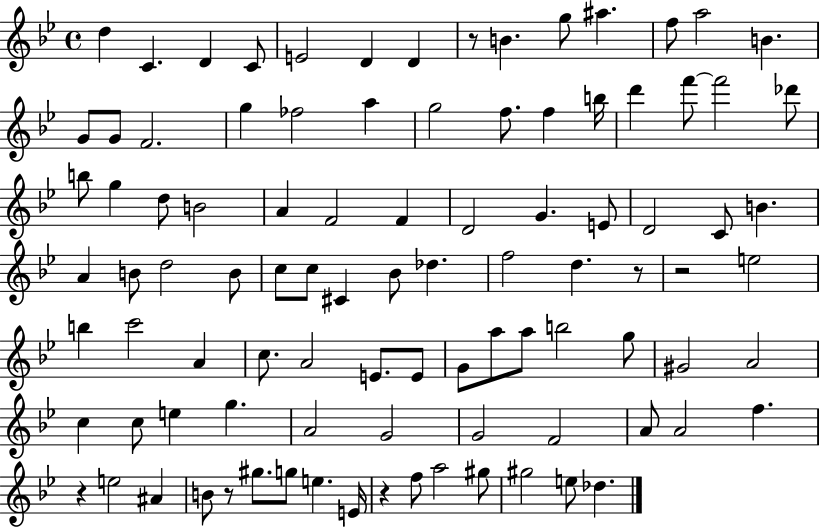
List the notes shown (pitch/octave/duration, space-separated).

D5/q C4/q. D4/q C4/e E4/h D4/q D4/q R/e B4/q. G5/e A#5/q. F5/e A5/h B4/q. G4/e G4/e F4/h. G5/q Fb5/h A5/q G5/h F5/e. F5/q B5/s D6/q F6/e F6/h Db6/e B5/e G5/q D5/e B4/h A4/q F4/h F4/q D4/h G4/q. E4/e D4/h C4/e B4/q. A4/q B4/e D5/h B4/e C5/e C5/e C#4/q Bb4/e Db5/q. F5/h D5/q. R/e R/h E5/h B5/q C6/h A4/q C5/e. A4/h E4/e. E4/e G4/e A5/e A5/e B5/h G5/e G#4/h A4/h C5/q C5/e E5/q G5/q. A4/h G4/h G4/h F4/h A4/e A4/h F5/q. R/q E5/h A#4/q B4/e R/e G#5/e. G5/e E5/q. E4/s R/q F5/e A5/h G#5/e G#5/h E5/e Db5/q.